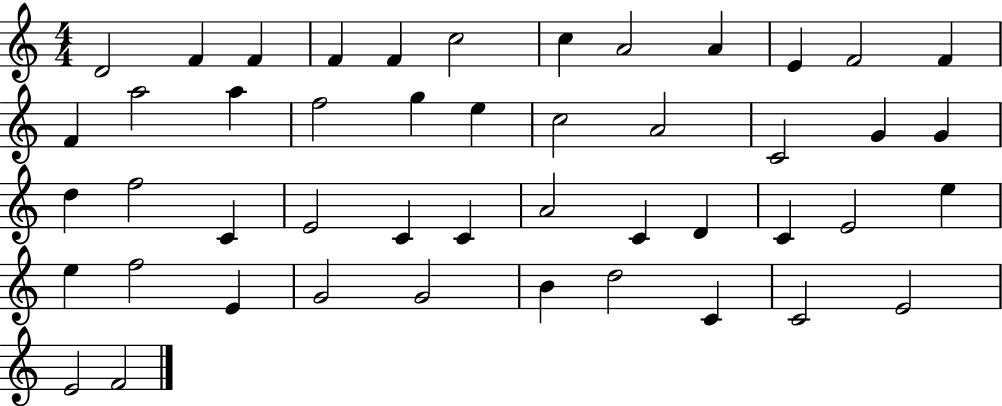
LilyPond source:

{
  \clef treble
  \numericTimeSignature
  \time 4/4
  \key c \major
  d'2 f'4 f'4 | f'4 f'4 c''2 | c''4 a'2 a'4 | e'4 f'2 f'4 | \break f'4 a''2 a''4 | f''2 g''4 e''4 | c''2 a'2 | c'2 g'4 g'4 | \break d''4 f''2 c'4 | e'2 c'4 c'4 | a'2 c'4 d'4 | c'4 e'2 e''4 | \break e''4 f''2 e'4 | g'2 g'2 | b'4 d''2 c'4 | c'2 e'2 | \break e'2 f'2 | \bar "|."
}